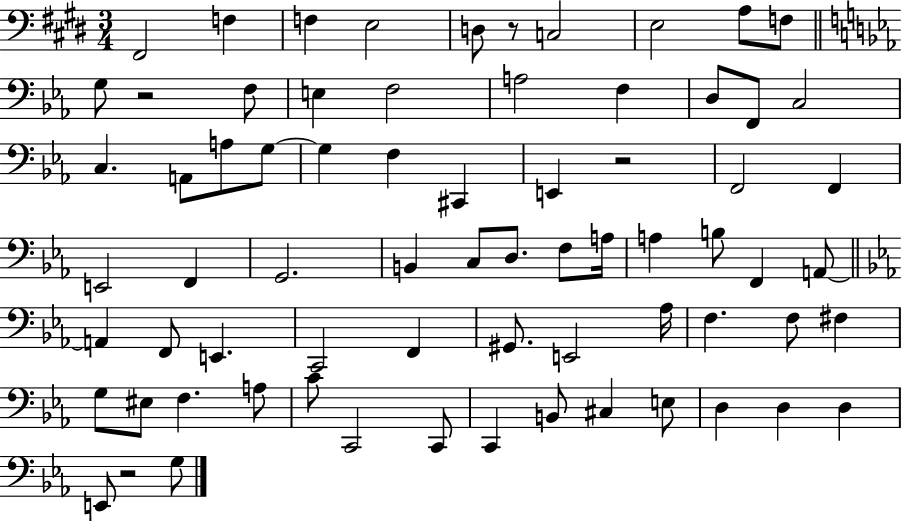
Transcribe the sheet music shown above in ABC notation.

X:1
T:
M:3/4
L:1/8
K:E clef=bass
F,,4 =F,2 | =F,2 E,4 | =D, z =C,4 | E,4 A, =F, ||
K:Cm clef=bass
G, z4 F, | =E,2 F,4 | =A,4 F,2 | D, F,, C,4 |
C,3 =A,, =A, G,- | G,2 F,2 ^C,,2 | =E,,2 z4 | F,,4 F,,2 |
=E,,4 F,,2 | G,,6 | =B,,2 C, D,3/2 F, =A,/2 | =A,2 =B, F,,2 =A,,- ||
K:Cm clef=bass
=A,,2 F,, =E,,3 | C,,4 F,,2 | ^G,,3/2 =E,,4 A,/2 | F,3 F, ^F,2 |
G, ^E, F,3 =A, | C C,,4 C,, | C,,2 =B,, ^C,2 =E, | D,2 D,2 D,2 |
=E,, z4 G, |]